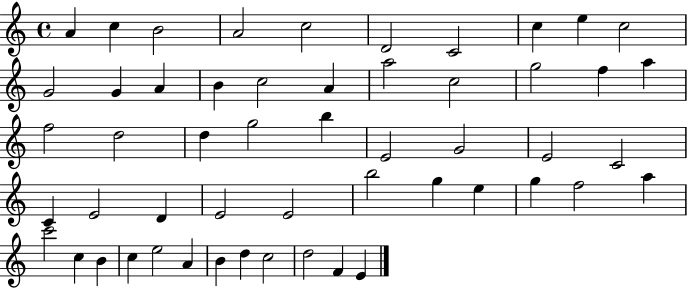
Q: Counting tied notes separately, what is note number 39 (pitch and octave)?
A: G5